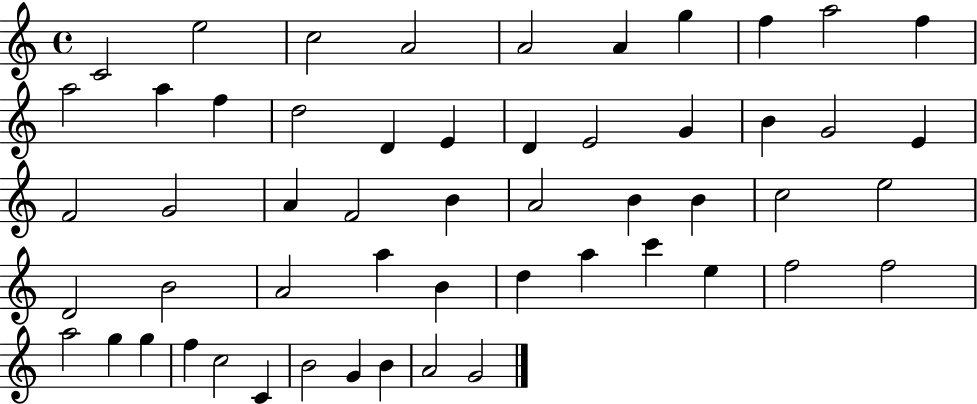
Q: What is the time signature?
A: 4/4